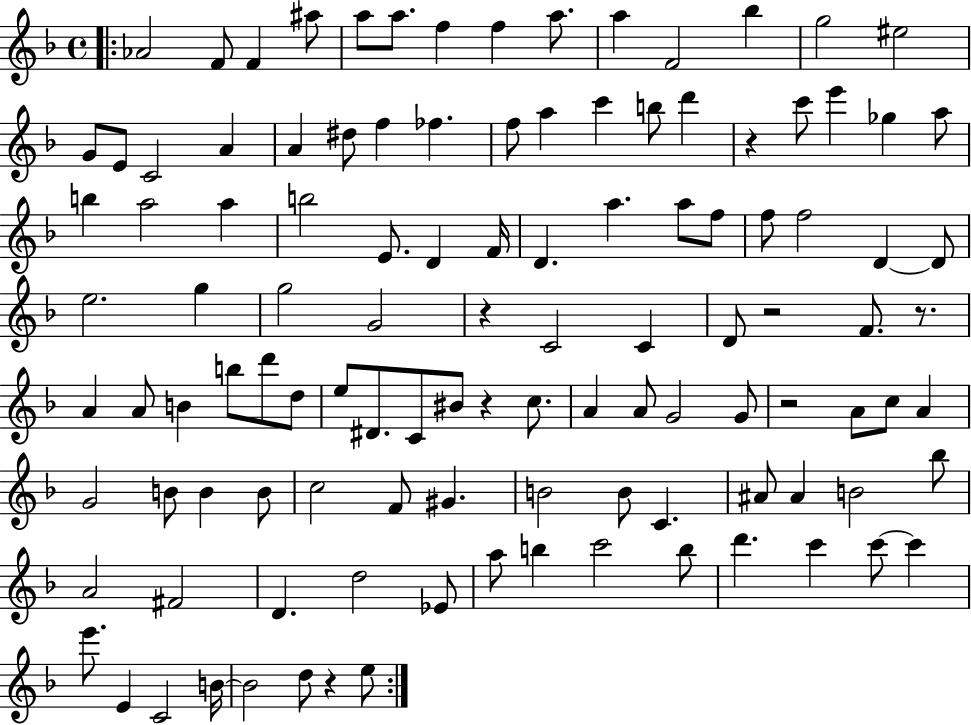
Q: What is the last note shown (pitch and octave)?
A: E5